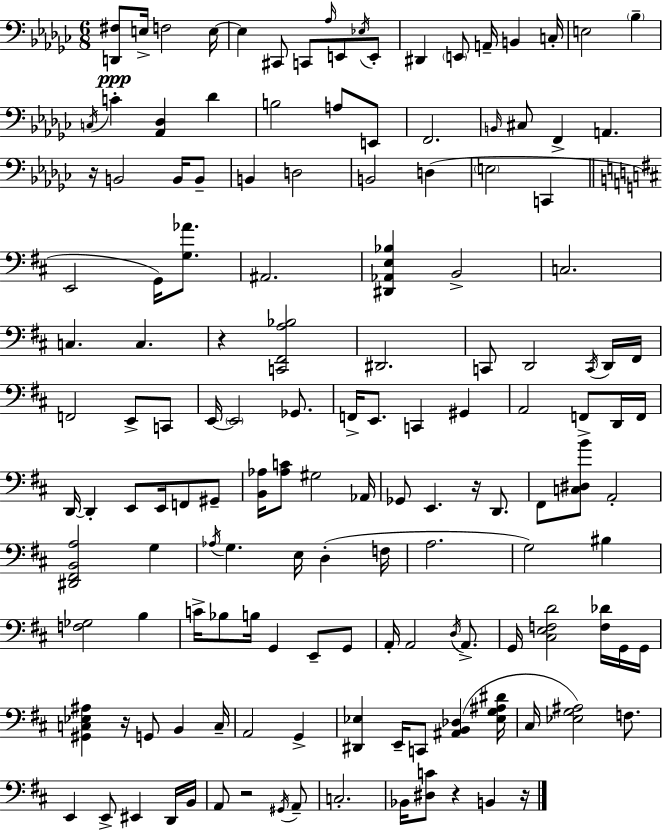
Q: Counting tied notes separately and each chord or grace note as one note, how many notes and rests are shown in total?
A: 145